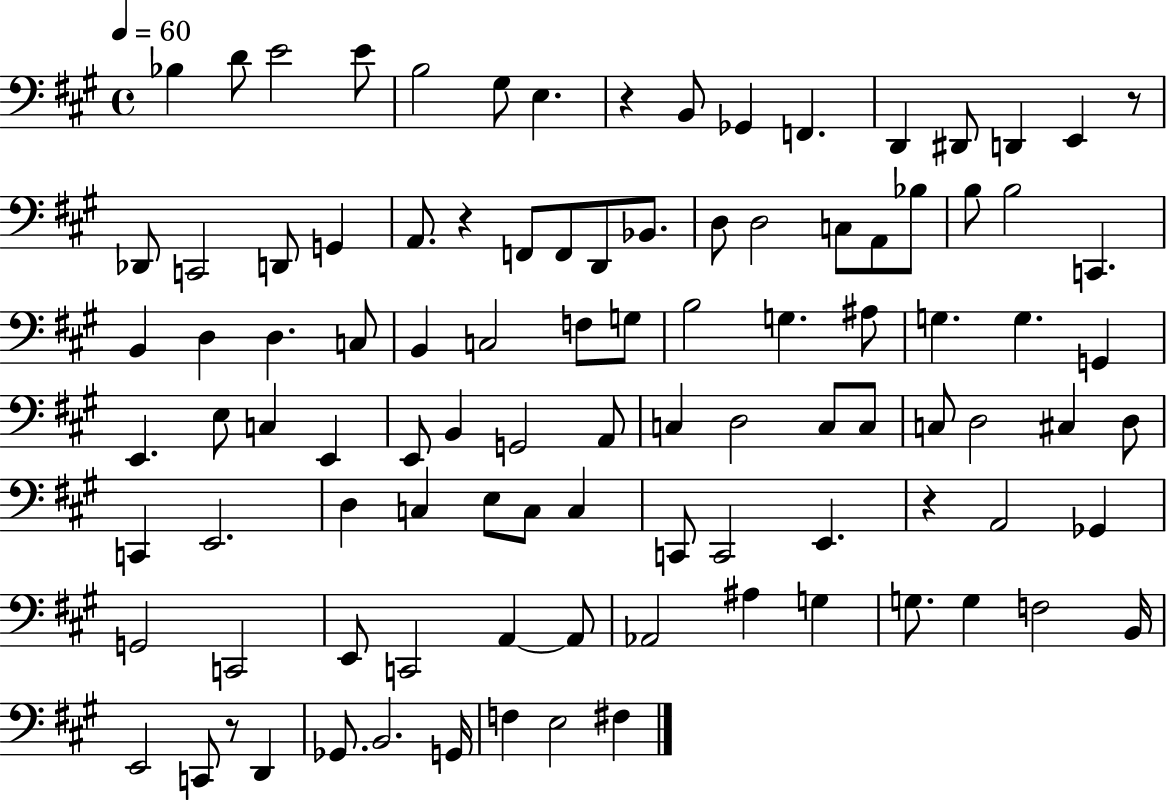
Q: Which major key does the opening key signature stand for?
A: A major